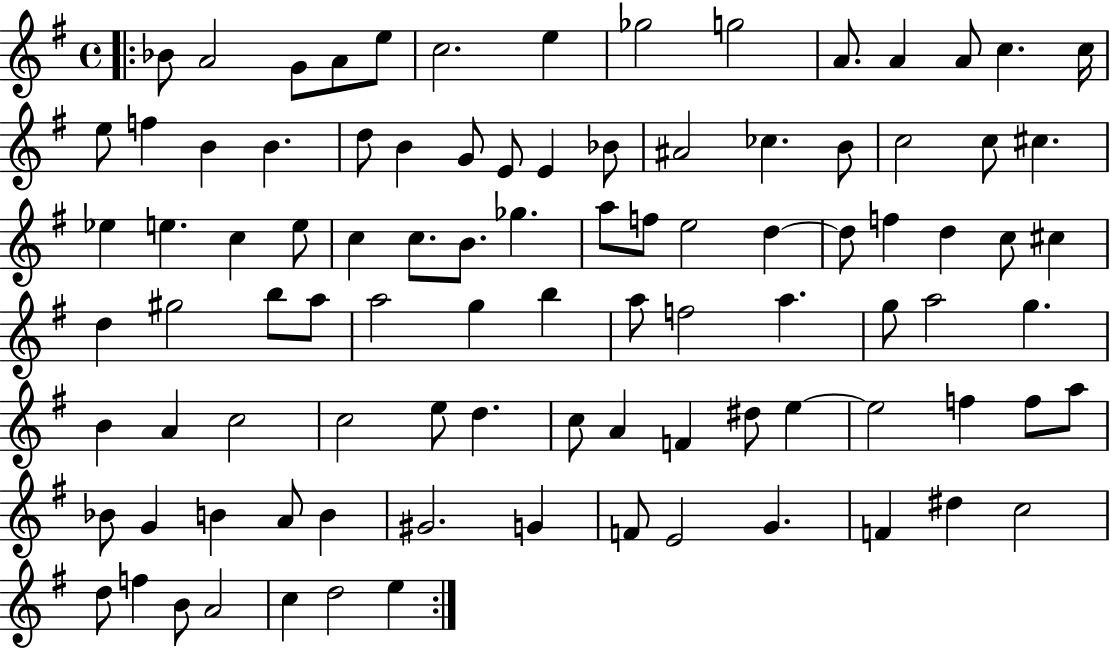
{
  \clef treble
  \time 4/4
  \defaultTimeSignature
  \key g \major
  \repeat volta 2 { \bar ".|:" bes'8 a'2 g'8 a'8 e''8 | c''2. e''4 | ges''2 g''2 | a'8. a'4 a'8 c''4. c''16 | \break e''8 f''4 b'4 b'4. | d''8 b'4 g'8 e'8 e'4 bes'8 | ais'2 ces''4. b'8 | c''2 c''8 cis''4. | \break ees''4 e''4. c''4 e''8 | c''4 c''8. b'8. ges''4. | a''8 f''8 e''2 d''4~ | d''8 f''4 d''4 c''8 cis''4 | \break d''4 gis''2 b''8 a''8 | a''2 g''4 b''4 | a''8 f''2 a''4. | g''8 a''2 g''4. | \break b'4 a'4 c''2 | c''2 e''8 d''4. | c''8 a'4 f'4 dis''8 e''4~ | e''2 f''4 f''8 a''8 | \break bes'8 g'4 b'4 a'8 b'4 | gis'2. g'4 | f'8 e'2 g'4. | f'4 dis''4 c''2 | \break d''8 f''4 b'8 a'2 | c''4 d''2 e''4 | }
}